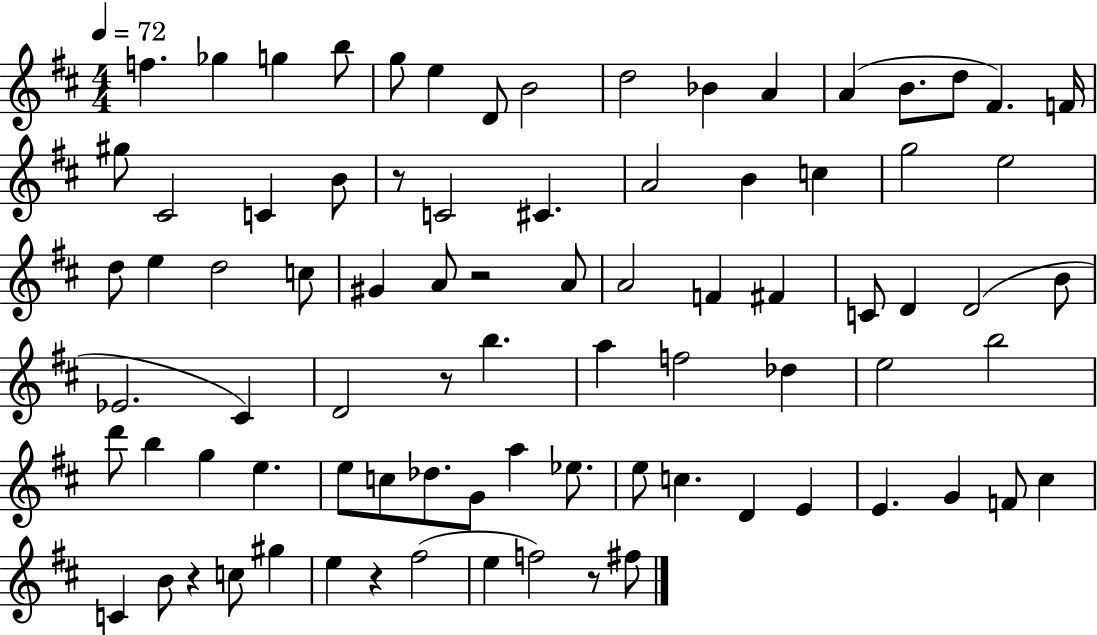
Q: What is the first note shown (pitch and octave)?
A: F5